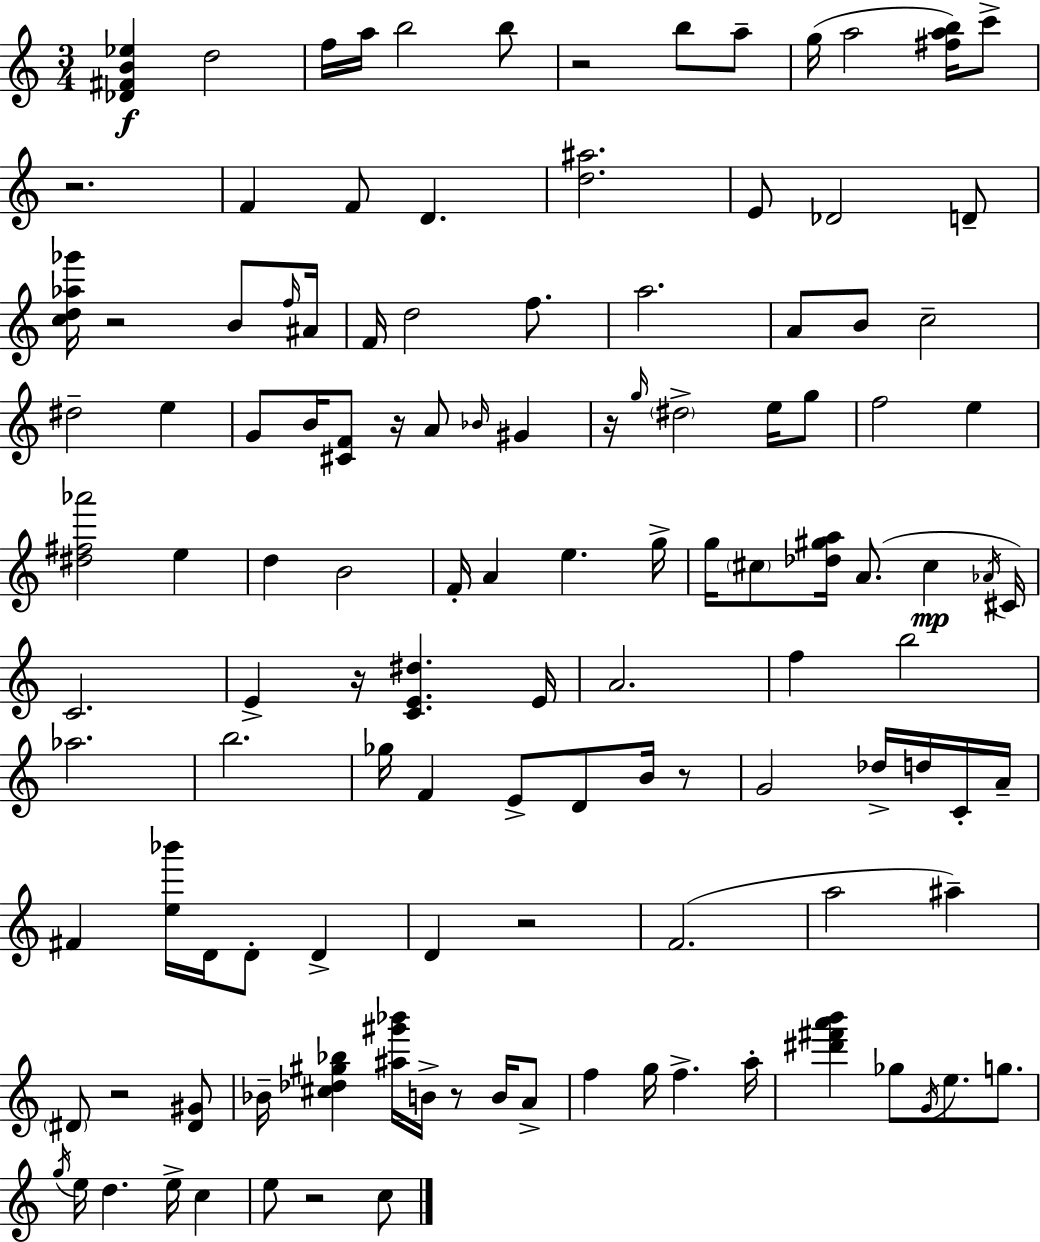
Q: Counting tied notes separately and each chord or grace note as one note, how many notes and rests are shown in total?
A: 122